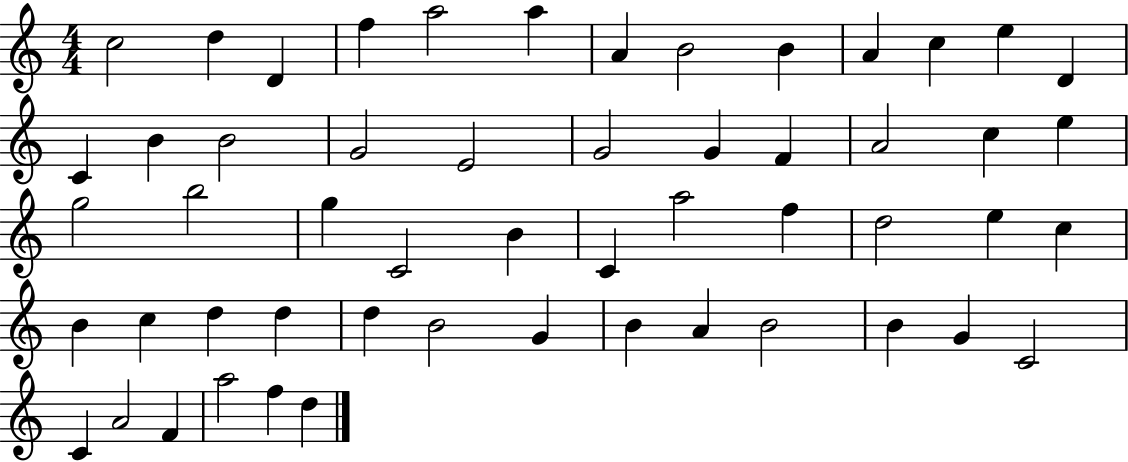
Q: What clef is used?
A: treble